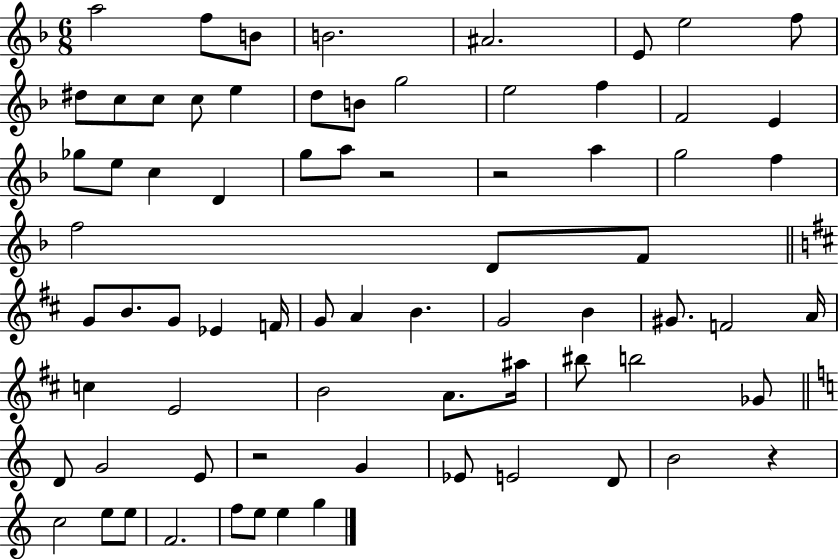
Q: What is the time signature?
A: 6/8